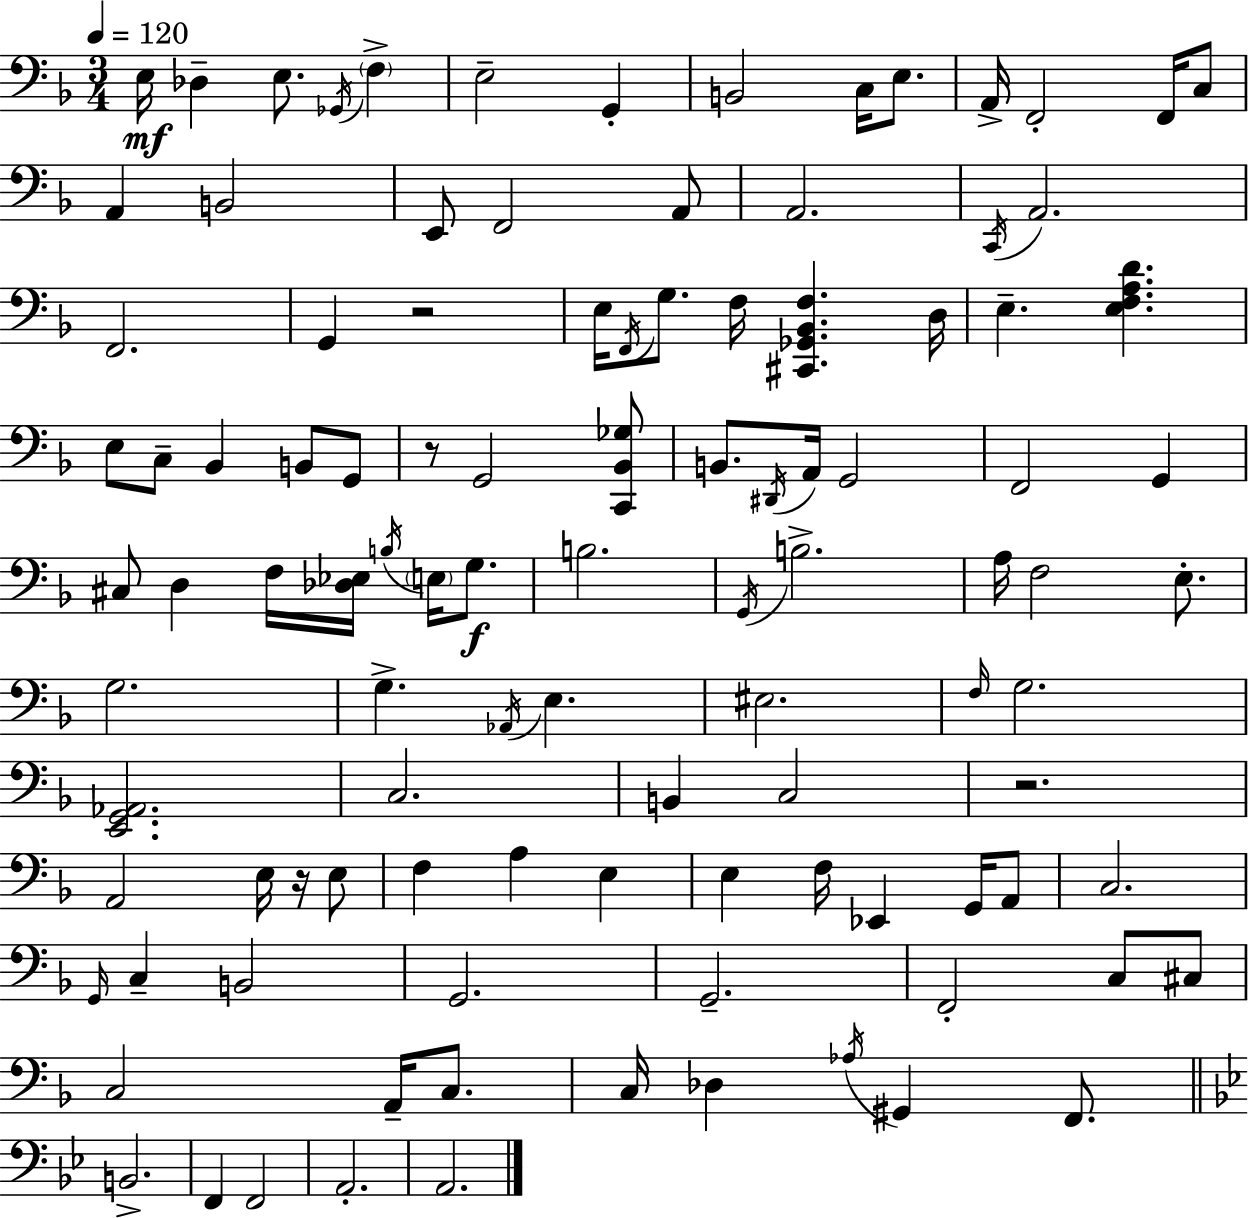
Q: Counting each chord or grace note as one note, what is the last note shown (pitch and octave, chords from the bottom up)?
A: A2